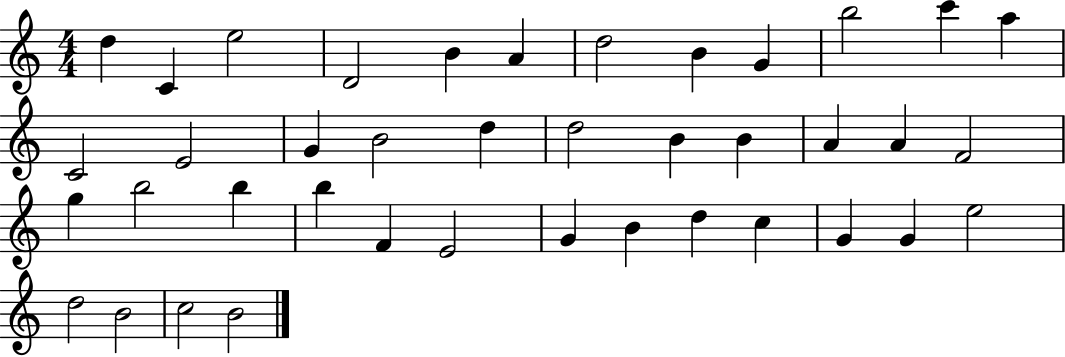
{
  \clef treble
  \numericTimeSignature
  \time 4/4
  \key c \major
  d''4 c'4 e''2 | d'2 b'4 a'4 | d''2 b'4 g'4 | b''2 c'''4 a''4 | \break c'2 e'2 | g'4 b'2 d''4 | d''2 b'4 b'4 | a'4 a'4 f'2 | \break g''4 b''2 b''4 | b''4 f'4 e'2 | g'4 b'4 d''4 c''4 | g'4 g'4 e''2 | \break d''2 b'2 | c''2 b'2 | \bar "|."
}